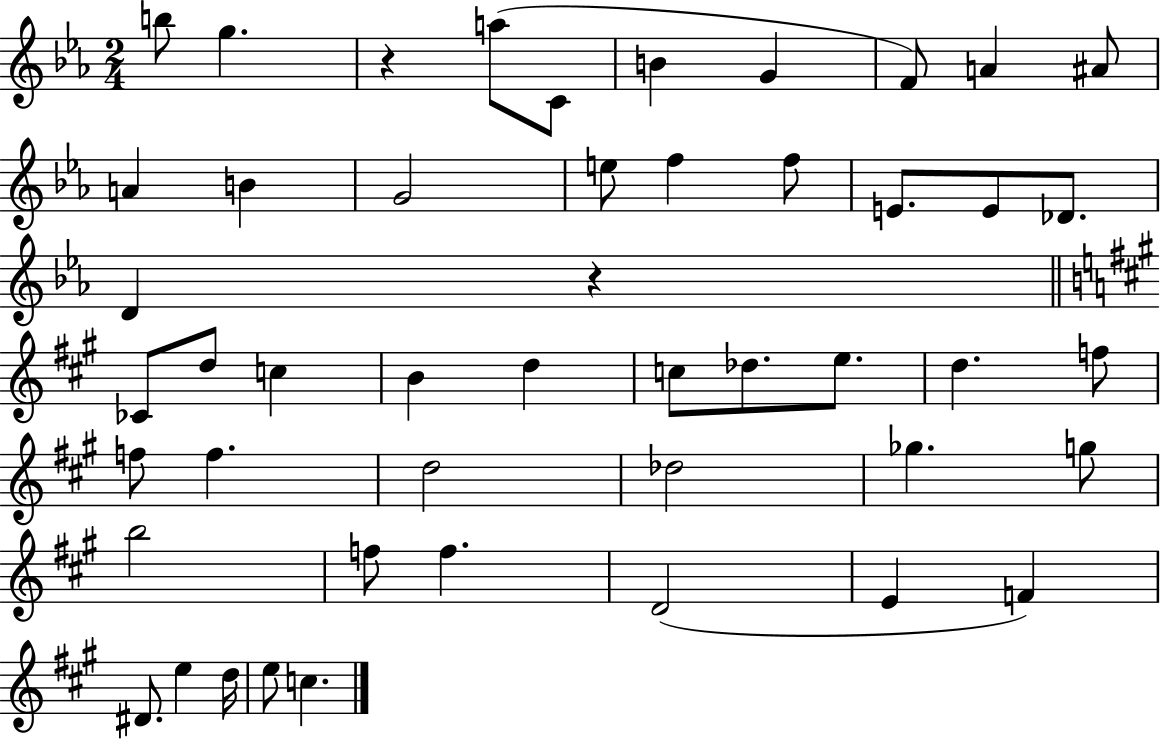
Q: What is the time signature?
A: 2/4